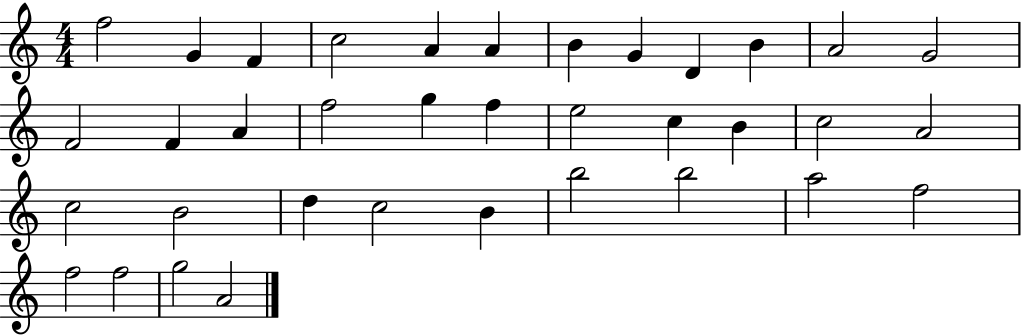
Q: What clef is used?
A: treble